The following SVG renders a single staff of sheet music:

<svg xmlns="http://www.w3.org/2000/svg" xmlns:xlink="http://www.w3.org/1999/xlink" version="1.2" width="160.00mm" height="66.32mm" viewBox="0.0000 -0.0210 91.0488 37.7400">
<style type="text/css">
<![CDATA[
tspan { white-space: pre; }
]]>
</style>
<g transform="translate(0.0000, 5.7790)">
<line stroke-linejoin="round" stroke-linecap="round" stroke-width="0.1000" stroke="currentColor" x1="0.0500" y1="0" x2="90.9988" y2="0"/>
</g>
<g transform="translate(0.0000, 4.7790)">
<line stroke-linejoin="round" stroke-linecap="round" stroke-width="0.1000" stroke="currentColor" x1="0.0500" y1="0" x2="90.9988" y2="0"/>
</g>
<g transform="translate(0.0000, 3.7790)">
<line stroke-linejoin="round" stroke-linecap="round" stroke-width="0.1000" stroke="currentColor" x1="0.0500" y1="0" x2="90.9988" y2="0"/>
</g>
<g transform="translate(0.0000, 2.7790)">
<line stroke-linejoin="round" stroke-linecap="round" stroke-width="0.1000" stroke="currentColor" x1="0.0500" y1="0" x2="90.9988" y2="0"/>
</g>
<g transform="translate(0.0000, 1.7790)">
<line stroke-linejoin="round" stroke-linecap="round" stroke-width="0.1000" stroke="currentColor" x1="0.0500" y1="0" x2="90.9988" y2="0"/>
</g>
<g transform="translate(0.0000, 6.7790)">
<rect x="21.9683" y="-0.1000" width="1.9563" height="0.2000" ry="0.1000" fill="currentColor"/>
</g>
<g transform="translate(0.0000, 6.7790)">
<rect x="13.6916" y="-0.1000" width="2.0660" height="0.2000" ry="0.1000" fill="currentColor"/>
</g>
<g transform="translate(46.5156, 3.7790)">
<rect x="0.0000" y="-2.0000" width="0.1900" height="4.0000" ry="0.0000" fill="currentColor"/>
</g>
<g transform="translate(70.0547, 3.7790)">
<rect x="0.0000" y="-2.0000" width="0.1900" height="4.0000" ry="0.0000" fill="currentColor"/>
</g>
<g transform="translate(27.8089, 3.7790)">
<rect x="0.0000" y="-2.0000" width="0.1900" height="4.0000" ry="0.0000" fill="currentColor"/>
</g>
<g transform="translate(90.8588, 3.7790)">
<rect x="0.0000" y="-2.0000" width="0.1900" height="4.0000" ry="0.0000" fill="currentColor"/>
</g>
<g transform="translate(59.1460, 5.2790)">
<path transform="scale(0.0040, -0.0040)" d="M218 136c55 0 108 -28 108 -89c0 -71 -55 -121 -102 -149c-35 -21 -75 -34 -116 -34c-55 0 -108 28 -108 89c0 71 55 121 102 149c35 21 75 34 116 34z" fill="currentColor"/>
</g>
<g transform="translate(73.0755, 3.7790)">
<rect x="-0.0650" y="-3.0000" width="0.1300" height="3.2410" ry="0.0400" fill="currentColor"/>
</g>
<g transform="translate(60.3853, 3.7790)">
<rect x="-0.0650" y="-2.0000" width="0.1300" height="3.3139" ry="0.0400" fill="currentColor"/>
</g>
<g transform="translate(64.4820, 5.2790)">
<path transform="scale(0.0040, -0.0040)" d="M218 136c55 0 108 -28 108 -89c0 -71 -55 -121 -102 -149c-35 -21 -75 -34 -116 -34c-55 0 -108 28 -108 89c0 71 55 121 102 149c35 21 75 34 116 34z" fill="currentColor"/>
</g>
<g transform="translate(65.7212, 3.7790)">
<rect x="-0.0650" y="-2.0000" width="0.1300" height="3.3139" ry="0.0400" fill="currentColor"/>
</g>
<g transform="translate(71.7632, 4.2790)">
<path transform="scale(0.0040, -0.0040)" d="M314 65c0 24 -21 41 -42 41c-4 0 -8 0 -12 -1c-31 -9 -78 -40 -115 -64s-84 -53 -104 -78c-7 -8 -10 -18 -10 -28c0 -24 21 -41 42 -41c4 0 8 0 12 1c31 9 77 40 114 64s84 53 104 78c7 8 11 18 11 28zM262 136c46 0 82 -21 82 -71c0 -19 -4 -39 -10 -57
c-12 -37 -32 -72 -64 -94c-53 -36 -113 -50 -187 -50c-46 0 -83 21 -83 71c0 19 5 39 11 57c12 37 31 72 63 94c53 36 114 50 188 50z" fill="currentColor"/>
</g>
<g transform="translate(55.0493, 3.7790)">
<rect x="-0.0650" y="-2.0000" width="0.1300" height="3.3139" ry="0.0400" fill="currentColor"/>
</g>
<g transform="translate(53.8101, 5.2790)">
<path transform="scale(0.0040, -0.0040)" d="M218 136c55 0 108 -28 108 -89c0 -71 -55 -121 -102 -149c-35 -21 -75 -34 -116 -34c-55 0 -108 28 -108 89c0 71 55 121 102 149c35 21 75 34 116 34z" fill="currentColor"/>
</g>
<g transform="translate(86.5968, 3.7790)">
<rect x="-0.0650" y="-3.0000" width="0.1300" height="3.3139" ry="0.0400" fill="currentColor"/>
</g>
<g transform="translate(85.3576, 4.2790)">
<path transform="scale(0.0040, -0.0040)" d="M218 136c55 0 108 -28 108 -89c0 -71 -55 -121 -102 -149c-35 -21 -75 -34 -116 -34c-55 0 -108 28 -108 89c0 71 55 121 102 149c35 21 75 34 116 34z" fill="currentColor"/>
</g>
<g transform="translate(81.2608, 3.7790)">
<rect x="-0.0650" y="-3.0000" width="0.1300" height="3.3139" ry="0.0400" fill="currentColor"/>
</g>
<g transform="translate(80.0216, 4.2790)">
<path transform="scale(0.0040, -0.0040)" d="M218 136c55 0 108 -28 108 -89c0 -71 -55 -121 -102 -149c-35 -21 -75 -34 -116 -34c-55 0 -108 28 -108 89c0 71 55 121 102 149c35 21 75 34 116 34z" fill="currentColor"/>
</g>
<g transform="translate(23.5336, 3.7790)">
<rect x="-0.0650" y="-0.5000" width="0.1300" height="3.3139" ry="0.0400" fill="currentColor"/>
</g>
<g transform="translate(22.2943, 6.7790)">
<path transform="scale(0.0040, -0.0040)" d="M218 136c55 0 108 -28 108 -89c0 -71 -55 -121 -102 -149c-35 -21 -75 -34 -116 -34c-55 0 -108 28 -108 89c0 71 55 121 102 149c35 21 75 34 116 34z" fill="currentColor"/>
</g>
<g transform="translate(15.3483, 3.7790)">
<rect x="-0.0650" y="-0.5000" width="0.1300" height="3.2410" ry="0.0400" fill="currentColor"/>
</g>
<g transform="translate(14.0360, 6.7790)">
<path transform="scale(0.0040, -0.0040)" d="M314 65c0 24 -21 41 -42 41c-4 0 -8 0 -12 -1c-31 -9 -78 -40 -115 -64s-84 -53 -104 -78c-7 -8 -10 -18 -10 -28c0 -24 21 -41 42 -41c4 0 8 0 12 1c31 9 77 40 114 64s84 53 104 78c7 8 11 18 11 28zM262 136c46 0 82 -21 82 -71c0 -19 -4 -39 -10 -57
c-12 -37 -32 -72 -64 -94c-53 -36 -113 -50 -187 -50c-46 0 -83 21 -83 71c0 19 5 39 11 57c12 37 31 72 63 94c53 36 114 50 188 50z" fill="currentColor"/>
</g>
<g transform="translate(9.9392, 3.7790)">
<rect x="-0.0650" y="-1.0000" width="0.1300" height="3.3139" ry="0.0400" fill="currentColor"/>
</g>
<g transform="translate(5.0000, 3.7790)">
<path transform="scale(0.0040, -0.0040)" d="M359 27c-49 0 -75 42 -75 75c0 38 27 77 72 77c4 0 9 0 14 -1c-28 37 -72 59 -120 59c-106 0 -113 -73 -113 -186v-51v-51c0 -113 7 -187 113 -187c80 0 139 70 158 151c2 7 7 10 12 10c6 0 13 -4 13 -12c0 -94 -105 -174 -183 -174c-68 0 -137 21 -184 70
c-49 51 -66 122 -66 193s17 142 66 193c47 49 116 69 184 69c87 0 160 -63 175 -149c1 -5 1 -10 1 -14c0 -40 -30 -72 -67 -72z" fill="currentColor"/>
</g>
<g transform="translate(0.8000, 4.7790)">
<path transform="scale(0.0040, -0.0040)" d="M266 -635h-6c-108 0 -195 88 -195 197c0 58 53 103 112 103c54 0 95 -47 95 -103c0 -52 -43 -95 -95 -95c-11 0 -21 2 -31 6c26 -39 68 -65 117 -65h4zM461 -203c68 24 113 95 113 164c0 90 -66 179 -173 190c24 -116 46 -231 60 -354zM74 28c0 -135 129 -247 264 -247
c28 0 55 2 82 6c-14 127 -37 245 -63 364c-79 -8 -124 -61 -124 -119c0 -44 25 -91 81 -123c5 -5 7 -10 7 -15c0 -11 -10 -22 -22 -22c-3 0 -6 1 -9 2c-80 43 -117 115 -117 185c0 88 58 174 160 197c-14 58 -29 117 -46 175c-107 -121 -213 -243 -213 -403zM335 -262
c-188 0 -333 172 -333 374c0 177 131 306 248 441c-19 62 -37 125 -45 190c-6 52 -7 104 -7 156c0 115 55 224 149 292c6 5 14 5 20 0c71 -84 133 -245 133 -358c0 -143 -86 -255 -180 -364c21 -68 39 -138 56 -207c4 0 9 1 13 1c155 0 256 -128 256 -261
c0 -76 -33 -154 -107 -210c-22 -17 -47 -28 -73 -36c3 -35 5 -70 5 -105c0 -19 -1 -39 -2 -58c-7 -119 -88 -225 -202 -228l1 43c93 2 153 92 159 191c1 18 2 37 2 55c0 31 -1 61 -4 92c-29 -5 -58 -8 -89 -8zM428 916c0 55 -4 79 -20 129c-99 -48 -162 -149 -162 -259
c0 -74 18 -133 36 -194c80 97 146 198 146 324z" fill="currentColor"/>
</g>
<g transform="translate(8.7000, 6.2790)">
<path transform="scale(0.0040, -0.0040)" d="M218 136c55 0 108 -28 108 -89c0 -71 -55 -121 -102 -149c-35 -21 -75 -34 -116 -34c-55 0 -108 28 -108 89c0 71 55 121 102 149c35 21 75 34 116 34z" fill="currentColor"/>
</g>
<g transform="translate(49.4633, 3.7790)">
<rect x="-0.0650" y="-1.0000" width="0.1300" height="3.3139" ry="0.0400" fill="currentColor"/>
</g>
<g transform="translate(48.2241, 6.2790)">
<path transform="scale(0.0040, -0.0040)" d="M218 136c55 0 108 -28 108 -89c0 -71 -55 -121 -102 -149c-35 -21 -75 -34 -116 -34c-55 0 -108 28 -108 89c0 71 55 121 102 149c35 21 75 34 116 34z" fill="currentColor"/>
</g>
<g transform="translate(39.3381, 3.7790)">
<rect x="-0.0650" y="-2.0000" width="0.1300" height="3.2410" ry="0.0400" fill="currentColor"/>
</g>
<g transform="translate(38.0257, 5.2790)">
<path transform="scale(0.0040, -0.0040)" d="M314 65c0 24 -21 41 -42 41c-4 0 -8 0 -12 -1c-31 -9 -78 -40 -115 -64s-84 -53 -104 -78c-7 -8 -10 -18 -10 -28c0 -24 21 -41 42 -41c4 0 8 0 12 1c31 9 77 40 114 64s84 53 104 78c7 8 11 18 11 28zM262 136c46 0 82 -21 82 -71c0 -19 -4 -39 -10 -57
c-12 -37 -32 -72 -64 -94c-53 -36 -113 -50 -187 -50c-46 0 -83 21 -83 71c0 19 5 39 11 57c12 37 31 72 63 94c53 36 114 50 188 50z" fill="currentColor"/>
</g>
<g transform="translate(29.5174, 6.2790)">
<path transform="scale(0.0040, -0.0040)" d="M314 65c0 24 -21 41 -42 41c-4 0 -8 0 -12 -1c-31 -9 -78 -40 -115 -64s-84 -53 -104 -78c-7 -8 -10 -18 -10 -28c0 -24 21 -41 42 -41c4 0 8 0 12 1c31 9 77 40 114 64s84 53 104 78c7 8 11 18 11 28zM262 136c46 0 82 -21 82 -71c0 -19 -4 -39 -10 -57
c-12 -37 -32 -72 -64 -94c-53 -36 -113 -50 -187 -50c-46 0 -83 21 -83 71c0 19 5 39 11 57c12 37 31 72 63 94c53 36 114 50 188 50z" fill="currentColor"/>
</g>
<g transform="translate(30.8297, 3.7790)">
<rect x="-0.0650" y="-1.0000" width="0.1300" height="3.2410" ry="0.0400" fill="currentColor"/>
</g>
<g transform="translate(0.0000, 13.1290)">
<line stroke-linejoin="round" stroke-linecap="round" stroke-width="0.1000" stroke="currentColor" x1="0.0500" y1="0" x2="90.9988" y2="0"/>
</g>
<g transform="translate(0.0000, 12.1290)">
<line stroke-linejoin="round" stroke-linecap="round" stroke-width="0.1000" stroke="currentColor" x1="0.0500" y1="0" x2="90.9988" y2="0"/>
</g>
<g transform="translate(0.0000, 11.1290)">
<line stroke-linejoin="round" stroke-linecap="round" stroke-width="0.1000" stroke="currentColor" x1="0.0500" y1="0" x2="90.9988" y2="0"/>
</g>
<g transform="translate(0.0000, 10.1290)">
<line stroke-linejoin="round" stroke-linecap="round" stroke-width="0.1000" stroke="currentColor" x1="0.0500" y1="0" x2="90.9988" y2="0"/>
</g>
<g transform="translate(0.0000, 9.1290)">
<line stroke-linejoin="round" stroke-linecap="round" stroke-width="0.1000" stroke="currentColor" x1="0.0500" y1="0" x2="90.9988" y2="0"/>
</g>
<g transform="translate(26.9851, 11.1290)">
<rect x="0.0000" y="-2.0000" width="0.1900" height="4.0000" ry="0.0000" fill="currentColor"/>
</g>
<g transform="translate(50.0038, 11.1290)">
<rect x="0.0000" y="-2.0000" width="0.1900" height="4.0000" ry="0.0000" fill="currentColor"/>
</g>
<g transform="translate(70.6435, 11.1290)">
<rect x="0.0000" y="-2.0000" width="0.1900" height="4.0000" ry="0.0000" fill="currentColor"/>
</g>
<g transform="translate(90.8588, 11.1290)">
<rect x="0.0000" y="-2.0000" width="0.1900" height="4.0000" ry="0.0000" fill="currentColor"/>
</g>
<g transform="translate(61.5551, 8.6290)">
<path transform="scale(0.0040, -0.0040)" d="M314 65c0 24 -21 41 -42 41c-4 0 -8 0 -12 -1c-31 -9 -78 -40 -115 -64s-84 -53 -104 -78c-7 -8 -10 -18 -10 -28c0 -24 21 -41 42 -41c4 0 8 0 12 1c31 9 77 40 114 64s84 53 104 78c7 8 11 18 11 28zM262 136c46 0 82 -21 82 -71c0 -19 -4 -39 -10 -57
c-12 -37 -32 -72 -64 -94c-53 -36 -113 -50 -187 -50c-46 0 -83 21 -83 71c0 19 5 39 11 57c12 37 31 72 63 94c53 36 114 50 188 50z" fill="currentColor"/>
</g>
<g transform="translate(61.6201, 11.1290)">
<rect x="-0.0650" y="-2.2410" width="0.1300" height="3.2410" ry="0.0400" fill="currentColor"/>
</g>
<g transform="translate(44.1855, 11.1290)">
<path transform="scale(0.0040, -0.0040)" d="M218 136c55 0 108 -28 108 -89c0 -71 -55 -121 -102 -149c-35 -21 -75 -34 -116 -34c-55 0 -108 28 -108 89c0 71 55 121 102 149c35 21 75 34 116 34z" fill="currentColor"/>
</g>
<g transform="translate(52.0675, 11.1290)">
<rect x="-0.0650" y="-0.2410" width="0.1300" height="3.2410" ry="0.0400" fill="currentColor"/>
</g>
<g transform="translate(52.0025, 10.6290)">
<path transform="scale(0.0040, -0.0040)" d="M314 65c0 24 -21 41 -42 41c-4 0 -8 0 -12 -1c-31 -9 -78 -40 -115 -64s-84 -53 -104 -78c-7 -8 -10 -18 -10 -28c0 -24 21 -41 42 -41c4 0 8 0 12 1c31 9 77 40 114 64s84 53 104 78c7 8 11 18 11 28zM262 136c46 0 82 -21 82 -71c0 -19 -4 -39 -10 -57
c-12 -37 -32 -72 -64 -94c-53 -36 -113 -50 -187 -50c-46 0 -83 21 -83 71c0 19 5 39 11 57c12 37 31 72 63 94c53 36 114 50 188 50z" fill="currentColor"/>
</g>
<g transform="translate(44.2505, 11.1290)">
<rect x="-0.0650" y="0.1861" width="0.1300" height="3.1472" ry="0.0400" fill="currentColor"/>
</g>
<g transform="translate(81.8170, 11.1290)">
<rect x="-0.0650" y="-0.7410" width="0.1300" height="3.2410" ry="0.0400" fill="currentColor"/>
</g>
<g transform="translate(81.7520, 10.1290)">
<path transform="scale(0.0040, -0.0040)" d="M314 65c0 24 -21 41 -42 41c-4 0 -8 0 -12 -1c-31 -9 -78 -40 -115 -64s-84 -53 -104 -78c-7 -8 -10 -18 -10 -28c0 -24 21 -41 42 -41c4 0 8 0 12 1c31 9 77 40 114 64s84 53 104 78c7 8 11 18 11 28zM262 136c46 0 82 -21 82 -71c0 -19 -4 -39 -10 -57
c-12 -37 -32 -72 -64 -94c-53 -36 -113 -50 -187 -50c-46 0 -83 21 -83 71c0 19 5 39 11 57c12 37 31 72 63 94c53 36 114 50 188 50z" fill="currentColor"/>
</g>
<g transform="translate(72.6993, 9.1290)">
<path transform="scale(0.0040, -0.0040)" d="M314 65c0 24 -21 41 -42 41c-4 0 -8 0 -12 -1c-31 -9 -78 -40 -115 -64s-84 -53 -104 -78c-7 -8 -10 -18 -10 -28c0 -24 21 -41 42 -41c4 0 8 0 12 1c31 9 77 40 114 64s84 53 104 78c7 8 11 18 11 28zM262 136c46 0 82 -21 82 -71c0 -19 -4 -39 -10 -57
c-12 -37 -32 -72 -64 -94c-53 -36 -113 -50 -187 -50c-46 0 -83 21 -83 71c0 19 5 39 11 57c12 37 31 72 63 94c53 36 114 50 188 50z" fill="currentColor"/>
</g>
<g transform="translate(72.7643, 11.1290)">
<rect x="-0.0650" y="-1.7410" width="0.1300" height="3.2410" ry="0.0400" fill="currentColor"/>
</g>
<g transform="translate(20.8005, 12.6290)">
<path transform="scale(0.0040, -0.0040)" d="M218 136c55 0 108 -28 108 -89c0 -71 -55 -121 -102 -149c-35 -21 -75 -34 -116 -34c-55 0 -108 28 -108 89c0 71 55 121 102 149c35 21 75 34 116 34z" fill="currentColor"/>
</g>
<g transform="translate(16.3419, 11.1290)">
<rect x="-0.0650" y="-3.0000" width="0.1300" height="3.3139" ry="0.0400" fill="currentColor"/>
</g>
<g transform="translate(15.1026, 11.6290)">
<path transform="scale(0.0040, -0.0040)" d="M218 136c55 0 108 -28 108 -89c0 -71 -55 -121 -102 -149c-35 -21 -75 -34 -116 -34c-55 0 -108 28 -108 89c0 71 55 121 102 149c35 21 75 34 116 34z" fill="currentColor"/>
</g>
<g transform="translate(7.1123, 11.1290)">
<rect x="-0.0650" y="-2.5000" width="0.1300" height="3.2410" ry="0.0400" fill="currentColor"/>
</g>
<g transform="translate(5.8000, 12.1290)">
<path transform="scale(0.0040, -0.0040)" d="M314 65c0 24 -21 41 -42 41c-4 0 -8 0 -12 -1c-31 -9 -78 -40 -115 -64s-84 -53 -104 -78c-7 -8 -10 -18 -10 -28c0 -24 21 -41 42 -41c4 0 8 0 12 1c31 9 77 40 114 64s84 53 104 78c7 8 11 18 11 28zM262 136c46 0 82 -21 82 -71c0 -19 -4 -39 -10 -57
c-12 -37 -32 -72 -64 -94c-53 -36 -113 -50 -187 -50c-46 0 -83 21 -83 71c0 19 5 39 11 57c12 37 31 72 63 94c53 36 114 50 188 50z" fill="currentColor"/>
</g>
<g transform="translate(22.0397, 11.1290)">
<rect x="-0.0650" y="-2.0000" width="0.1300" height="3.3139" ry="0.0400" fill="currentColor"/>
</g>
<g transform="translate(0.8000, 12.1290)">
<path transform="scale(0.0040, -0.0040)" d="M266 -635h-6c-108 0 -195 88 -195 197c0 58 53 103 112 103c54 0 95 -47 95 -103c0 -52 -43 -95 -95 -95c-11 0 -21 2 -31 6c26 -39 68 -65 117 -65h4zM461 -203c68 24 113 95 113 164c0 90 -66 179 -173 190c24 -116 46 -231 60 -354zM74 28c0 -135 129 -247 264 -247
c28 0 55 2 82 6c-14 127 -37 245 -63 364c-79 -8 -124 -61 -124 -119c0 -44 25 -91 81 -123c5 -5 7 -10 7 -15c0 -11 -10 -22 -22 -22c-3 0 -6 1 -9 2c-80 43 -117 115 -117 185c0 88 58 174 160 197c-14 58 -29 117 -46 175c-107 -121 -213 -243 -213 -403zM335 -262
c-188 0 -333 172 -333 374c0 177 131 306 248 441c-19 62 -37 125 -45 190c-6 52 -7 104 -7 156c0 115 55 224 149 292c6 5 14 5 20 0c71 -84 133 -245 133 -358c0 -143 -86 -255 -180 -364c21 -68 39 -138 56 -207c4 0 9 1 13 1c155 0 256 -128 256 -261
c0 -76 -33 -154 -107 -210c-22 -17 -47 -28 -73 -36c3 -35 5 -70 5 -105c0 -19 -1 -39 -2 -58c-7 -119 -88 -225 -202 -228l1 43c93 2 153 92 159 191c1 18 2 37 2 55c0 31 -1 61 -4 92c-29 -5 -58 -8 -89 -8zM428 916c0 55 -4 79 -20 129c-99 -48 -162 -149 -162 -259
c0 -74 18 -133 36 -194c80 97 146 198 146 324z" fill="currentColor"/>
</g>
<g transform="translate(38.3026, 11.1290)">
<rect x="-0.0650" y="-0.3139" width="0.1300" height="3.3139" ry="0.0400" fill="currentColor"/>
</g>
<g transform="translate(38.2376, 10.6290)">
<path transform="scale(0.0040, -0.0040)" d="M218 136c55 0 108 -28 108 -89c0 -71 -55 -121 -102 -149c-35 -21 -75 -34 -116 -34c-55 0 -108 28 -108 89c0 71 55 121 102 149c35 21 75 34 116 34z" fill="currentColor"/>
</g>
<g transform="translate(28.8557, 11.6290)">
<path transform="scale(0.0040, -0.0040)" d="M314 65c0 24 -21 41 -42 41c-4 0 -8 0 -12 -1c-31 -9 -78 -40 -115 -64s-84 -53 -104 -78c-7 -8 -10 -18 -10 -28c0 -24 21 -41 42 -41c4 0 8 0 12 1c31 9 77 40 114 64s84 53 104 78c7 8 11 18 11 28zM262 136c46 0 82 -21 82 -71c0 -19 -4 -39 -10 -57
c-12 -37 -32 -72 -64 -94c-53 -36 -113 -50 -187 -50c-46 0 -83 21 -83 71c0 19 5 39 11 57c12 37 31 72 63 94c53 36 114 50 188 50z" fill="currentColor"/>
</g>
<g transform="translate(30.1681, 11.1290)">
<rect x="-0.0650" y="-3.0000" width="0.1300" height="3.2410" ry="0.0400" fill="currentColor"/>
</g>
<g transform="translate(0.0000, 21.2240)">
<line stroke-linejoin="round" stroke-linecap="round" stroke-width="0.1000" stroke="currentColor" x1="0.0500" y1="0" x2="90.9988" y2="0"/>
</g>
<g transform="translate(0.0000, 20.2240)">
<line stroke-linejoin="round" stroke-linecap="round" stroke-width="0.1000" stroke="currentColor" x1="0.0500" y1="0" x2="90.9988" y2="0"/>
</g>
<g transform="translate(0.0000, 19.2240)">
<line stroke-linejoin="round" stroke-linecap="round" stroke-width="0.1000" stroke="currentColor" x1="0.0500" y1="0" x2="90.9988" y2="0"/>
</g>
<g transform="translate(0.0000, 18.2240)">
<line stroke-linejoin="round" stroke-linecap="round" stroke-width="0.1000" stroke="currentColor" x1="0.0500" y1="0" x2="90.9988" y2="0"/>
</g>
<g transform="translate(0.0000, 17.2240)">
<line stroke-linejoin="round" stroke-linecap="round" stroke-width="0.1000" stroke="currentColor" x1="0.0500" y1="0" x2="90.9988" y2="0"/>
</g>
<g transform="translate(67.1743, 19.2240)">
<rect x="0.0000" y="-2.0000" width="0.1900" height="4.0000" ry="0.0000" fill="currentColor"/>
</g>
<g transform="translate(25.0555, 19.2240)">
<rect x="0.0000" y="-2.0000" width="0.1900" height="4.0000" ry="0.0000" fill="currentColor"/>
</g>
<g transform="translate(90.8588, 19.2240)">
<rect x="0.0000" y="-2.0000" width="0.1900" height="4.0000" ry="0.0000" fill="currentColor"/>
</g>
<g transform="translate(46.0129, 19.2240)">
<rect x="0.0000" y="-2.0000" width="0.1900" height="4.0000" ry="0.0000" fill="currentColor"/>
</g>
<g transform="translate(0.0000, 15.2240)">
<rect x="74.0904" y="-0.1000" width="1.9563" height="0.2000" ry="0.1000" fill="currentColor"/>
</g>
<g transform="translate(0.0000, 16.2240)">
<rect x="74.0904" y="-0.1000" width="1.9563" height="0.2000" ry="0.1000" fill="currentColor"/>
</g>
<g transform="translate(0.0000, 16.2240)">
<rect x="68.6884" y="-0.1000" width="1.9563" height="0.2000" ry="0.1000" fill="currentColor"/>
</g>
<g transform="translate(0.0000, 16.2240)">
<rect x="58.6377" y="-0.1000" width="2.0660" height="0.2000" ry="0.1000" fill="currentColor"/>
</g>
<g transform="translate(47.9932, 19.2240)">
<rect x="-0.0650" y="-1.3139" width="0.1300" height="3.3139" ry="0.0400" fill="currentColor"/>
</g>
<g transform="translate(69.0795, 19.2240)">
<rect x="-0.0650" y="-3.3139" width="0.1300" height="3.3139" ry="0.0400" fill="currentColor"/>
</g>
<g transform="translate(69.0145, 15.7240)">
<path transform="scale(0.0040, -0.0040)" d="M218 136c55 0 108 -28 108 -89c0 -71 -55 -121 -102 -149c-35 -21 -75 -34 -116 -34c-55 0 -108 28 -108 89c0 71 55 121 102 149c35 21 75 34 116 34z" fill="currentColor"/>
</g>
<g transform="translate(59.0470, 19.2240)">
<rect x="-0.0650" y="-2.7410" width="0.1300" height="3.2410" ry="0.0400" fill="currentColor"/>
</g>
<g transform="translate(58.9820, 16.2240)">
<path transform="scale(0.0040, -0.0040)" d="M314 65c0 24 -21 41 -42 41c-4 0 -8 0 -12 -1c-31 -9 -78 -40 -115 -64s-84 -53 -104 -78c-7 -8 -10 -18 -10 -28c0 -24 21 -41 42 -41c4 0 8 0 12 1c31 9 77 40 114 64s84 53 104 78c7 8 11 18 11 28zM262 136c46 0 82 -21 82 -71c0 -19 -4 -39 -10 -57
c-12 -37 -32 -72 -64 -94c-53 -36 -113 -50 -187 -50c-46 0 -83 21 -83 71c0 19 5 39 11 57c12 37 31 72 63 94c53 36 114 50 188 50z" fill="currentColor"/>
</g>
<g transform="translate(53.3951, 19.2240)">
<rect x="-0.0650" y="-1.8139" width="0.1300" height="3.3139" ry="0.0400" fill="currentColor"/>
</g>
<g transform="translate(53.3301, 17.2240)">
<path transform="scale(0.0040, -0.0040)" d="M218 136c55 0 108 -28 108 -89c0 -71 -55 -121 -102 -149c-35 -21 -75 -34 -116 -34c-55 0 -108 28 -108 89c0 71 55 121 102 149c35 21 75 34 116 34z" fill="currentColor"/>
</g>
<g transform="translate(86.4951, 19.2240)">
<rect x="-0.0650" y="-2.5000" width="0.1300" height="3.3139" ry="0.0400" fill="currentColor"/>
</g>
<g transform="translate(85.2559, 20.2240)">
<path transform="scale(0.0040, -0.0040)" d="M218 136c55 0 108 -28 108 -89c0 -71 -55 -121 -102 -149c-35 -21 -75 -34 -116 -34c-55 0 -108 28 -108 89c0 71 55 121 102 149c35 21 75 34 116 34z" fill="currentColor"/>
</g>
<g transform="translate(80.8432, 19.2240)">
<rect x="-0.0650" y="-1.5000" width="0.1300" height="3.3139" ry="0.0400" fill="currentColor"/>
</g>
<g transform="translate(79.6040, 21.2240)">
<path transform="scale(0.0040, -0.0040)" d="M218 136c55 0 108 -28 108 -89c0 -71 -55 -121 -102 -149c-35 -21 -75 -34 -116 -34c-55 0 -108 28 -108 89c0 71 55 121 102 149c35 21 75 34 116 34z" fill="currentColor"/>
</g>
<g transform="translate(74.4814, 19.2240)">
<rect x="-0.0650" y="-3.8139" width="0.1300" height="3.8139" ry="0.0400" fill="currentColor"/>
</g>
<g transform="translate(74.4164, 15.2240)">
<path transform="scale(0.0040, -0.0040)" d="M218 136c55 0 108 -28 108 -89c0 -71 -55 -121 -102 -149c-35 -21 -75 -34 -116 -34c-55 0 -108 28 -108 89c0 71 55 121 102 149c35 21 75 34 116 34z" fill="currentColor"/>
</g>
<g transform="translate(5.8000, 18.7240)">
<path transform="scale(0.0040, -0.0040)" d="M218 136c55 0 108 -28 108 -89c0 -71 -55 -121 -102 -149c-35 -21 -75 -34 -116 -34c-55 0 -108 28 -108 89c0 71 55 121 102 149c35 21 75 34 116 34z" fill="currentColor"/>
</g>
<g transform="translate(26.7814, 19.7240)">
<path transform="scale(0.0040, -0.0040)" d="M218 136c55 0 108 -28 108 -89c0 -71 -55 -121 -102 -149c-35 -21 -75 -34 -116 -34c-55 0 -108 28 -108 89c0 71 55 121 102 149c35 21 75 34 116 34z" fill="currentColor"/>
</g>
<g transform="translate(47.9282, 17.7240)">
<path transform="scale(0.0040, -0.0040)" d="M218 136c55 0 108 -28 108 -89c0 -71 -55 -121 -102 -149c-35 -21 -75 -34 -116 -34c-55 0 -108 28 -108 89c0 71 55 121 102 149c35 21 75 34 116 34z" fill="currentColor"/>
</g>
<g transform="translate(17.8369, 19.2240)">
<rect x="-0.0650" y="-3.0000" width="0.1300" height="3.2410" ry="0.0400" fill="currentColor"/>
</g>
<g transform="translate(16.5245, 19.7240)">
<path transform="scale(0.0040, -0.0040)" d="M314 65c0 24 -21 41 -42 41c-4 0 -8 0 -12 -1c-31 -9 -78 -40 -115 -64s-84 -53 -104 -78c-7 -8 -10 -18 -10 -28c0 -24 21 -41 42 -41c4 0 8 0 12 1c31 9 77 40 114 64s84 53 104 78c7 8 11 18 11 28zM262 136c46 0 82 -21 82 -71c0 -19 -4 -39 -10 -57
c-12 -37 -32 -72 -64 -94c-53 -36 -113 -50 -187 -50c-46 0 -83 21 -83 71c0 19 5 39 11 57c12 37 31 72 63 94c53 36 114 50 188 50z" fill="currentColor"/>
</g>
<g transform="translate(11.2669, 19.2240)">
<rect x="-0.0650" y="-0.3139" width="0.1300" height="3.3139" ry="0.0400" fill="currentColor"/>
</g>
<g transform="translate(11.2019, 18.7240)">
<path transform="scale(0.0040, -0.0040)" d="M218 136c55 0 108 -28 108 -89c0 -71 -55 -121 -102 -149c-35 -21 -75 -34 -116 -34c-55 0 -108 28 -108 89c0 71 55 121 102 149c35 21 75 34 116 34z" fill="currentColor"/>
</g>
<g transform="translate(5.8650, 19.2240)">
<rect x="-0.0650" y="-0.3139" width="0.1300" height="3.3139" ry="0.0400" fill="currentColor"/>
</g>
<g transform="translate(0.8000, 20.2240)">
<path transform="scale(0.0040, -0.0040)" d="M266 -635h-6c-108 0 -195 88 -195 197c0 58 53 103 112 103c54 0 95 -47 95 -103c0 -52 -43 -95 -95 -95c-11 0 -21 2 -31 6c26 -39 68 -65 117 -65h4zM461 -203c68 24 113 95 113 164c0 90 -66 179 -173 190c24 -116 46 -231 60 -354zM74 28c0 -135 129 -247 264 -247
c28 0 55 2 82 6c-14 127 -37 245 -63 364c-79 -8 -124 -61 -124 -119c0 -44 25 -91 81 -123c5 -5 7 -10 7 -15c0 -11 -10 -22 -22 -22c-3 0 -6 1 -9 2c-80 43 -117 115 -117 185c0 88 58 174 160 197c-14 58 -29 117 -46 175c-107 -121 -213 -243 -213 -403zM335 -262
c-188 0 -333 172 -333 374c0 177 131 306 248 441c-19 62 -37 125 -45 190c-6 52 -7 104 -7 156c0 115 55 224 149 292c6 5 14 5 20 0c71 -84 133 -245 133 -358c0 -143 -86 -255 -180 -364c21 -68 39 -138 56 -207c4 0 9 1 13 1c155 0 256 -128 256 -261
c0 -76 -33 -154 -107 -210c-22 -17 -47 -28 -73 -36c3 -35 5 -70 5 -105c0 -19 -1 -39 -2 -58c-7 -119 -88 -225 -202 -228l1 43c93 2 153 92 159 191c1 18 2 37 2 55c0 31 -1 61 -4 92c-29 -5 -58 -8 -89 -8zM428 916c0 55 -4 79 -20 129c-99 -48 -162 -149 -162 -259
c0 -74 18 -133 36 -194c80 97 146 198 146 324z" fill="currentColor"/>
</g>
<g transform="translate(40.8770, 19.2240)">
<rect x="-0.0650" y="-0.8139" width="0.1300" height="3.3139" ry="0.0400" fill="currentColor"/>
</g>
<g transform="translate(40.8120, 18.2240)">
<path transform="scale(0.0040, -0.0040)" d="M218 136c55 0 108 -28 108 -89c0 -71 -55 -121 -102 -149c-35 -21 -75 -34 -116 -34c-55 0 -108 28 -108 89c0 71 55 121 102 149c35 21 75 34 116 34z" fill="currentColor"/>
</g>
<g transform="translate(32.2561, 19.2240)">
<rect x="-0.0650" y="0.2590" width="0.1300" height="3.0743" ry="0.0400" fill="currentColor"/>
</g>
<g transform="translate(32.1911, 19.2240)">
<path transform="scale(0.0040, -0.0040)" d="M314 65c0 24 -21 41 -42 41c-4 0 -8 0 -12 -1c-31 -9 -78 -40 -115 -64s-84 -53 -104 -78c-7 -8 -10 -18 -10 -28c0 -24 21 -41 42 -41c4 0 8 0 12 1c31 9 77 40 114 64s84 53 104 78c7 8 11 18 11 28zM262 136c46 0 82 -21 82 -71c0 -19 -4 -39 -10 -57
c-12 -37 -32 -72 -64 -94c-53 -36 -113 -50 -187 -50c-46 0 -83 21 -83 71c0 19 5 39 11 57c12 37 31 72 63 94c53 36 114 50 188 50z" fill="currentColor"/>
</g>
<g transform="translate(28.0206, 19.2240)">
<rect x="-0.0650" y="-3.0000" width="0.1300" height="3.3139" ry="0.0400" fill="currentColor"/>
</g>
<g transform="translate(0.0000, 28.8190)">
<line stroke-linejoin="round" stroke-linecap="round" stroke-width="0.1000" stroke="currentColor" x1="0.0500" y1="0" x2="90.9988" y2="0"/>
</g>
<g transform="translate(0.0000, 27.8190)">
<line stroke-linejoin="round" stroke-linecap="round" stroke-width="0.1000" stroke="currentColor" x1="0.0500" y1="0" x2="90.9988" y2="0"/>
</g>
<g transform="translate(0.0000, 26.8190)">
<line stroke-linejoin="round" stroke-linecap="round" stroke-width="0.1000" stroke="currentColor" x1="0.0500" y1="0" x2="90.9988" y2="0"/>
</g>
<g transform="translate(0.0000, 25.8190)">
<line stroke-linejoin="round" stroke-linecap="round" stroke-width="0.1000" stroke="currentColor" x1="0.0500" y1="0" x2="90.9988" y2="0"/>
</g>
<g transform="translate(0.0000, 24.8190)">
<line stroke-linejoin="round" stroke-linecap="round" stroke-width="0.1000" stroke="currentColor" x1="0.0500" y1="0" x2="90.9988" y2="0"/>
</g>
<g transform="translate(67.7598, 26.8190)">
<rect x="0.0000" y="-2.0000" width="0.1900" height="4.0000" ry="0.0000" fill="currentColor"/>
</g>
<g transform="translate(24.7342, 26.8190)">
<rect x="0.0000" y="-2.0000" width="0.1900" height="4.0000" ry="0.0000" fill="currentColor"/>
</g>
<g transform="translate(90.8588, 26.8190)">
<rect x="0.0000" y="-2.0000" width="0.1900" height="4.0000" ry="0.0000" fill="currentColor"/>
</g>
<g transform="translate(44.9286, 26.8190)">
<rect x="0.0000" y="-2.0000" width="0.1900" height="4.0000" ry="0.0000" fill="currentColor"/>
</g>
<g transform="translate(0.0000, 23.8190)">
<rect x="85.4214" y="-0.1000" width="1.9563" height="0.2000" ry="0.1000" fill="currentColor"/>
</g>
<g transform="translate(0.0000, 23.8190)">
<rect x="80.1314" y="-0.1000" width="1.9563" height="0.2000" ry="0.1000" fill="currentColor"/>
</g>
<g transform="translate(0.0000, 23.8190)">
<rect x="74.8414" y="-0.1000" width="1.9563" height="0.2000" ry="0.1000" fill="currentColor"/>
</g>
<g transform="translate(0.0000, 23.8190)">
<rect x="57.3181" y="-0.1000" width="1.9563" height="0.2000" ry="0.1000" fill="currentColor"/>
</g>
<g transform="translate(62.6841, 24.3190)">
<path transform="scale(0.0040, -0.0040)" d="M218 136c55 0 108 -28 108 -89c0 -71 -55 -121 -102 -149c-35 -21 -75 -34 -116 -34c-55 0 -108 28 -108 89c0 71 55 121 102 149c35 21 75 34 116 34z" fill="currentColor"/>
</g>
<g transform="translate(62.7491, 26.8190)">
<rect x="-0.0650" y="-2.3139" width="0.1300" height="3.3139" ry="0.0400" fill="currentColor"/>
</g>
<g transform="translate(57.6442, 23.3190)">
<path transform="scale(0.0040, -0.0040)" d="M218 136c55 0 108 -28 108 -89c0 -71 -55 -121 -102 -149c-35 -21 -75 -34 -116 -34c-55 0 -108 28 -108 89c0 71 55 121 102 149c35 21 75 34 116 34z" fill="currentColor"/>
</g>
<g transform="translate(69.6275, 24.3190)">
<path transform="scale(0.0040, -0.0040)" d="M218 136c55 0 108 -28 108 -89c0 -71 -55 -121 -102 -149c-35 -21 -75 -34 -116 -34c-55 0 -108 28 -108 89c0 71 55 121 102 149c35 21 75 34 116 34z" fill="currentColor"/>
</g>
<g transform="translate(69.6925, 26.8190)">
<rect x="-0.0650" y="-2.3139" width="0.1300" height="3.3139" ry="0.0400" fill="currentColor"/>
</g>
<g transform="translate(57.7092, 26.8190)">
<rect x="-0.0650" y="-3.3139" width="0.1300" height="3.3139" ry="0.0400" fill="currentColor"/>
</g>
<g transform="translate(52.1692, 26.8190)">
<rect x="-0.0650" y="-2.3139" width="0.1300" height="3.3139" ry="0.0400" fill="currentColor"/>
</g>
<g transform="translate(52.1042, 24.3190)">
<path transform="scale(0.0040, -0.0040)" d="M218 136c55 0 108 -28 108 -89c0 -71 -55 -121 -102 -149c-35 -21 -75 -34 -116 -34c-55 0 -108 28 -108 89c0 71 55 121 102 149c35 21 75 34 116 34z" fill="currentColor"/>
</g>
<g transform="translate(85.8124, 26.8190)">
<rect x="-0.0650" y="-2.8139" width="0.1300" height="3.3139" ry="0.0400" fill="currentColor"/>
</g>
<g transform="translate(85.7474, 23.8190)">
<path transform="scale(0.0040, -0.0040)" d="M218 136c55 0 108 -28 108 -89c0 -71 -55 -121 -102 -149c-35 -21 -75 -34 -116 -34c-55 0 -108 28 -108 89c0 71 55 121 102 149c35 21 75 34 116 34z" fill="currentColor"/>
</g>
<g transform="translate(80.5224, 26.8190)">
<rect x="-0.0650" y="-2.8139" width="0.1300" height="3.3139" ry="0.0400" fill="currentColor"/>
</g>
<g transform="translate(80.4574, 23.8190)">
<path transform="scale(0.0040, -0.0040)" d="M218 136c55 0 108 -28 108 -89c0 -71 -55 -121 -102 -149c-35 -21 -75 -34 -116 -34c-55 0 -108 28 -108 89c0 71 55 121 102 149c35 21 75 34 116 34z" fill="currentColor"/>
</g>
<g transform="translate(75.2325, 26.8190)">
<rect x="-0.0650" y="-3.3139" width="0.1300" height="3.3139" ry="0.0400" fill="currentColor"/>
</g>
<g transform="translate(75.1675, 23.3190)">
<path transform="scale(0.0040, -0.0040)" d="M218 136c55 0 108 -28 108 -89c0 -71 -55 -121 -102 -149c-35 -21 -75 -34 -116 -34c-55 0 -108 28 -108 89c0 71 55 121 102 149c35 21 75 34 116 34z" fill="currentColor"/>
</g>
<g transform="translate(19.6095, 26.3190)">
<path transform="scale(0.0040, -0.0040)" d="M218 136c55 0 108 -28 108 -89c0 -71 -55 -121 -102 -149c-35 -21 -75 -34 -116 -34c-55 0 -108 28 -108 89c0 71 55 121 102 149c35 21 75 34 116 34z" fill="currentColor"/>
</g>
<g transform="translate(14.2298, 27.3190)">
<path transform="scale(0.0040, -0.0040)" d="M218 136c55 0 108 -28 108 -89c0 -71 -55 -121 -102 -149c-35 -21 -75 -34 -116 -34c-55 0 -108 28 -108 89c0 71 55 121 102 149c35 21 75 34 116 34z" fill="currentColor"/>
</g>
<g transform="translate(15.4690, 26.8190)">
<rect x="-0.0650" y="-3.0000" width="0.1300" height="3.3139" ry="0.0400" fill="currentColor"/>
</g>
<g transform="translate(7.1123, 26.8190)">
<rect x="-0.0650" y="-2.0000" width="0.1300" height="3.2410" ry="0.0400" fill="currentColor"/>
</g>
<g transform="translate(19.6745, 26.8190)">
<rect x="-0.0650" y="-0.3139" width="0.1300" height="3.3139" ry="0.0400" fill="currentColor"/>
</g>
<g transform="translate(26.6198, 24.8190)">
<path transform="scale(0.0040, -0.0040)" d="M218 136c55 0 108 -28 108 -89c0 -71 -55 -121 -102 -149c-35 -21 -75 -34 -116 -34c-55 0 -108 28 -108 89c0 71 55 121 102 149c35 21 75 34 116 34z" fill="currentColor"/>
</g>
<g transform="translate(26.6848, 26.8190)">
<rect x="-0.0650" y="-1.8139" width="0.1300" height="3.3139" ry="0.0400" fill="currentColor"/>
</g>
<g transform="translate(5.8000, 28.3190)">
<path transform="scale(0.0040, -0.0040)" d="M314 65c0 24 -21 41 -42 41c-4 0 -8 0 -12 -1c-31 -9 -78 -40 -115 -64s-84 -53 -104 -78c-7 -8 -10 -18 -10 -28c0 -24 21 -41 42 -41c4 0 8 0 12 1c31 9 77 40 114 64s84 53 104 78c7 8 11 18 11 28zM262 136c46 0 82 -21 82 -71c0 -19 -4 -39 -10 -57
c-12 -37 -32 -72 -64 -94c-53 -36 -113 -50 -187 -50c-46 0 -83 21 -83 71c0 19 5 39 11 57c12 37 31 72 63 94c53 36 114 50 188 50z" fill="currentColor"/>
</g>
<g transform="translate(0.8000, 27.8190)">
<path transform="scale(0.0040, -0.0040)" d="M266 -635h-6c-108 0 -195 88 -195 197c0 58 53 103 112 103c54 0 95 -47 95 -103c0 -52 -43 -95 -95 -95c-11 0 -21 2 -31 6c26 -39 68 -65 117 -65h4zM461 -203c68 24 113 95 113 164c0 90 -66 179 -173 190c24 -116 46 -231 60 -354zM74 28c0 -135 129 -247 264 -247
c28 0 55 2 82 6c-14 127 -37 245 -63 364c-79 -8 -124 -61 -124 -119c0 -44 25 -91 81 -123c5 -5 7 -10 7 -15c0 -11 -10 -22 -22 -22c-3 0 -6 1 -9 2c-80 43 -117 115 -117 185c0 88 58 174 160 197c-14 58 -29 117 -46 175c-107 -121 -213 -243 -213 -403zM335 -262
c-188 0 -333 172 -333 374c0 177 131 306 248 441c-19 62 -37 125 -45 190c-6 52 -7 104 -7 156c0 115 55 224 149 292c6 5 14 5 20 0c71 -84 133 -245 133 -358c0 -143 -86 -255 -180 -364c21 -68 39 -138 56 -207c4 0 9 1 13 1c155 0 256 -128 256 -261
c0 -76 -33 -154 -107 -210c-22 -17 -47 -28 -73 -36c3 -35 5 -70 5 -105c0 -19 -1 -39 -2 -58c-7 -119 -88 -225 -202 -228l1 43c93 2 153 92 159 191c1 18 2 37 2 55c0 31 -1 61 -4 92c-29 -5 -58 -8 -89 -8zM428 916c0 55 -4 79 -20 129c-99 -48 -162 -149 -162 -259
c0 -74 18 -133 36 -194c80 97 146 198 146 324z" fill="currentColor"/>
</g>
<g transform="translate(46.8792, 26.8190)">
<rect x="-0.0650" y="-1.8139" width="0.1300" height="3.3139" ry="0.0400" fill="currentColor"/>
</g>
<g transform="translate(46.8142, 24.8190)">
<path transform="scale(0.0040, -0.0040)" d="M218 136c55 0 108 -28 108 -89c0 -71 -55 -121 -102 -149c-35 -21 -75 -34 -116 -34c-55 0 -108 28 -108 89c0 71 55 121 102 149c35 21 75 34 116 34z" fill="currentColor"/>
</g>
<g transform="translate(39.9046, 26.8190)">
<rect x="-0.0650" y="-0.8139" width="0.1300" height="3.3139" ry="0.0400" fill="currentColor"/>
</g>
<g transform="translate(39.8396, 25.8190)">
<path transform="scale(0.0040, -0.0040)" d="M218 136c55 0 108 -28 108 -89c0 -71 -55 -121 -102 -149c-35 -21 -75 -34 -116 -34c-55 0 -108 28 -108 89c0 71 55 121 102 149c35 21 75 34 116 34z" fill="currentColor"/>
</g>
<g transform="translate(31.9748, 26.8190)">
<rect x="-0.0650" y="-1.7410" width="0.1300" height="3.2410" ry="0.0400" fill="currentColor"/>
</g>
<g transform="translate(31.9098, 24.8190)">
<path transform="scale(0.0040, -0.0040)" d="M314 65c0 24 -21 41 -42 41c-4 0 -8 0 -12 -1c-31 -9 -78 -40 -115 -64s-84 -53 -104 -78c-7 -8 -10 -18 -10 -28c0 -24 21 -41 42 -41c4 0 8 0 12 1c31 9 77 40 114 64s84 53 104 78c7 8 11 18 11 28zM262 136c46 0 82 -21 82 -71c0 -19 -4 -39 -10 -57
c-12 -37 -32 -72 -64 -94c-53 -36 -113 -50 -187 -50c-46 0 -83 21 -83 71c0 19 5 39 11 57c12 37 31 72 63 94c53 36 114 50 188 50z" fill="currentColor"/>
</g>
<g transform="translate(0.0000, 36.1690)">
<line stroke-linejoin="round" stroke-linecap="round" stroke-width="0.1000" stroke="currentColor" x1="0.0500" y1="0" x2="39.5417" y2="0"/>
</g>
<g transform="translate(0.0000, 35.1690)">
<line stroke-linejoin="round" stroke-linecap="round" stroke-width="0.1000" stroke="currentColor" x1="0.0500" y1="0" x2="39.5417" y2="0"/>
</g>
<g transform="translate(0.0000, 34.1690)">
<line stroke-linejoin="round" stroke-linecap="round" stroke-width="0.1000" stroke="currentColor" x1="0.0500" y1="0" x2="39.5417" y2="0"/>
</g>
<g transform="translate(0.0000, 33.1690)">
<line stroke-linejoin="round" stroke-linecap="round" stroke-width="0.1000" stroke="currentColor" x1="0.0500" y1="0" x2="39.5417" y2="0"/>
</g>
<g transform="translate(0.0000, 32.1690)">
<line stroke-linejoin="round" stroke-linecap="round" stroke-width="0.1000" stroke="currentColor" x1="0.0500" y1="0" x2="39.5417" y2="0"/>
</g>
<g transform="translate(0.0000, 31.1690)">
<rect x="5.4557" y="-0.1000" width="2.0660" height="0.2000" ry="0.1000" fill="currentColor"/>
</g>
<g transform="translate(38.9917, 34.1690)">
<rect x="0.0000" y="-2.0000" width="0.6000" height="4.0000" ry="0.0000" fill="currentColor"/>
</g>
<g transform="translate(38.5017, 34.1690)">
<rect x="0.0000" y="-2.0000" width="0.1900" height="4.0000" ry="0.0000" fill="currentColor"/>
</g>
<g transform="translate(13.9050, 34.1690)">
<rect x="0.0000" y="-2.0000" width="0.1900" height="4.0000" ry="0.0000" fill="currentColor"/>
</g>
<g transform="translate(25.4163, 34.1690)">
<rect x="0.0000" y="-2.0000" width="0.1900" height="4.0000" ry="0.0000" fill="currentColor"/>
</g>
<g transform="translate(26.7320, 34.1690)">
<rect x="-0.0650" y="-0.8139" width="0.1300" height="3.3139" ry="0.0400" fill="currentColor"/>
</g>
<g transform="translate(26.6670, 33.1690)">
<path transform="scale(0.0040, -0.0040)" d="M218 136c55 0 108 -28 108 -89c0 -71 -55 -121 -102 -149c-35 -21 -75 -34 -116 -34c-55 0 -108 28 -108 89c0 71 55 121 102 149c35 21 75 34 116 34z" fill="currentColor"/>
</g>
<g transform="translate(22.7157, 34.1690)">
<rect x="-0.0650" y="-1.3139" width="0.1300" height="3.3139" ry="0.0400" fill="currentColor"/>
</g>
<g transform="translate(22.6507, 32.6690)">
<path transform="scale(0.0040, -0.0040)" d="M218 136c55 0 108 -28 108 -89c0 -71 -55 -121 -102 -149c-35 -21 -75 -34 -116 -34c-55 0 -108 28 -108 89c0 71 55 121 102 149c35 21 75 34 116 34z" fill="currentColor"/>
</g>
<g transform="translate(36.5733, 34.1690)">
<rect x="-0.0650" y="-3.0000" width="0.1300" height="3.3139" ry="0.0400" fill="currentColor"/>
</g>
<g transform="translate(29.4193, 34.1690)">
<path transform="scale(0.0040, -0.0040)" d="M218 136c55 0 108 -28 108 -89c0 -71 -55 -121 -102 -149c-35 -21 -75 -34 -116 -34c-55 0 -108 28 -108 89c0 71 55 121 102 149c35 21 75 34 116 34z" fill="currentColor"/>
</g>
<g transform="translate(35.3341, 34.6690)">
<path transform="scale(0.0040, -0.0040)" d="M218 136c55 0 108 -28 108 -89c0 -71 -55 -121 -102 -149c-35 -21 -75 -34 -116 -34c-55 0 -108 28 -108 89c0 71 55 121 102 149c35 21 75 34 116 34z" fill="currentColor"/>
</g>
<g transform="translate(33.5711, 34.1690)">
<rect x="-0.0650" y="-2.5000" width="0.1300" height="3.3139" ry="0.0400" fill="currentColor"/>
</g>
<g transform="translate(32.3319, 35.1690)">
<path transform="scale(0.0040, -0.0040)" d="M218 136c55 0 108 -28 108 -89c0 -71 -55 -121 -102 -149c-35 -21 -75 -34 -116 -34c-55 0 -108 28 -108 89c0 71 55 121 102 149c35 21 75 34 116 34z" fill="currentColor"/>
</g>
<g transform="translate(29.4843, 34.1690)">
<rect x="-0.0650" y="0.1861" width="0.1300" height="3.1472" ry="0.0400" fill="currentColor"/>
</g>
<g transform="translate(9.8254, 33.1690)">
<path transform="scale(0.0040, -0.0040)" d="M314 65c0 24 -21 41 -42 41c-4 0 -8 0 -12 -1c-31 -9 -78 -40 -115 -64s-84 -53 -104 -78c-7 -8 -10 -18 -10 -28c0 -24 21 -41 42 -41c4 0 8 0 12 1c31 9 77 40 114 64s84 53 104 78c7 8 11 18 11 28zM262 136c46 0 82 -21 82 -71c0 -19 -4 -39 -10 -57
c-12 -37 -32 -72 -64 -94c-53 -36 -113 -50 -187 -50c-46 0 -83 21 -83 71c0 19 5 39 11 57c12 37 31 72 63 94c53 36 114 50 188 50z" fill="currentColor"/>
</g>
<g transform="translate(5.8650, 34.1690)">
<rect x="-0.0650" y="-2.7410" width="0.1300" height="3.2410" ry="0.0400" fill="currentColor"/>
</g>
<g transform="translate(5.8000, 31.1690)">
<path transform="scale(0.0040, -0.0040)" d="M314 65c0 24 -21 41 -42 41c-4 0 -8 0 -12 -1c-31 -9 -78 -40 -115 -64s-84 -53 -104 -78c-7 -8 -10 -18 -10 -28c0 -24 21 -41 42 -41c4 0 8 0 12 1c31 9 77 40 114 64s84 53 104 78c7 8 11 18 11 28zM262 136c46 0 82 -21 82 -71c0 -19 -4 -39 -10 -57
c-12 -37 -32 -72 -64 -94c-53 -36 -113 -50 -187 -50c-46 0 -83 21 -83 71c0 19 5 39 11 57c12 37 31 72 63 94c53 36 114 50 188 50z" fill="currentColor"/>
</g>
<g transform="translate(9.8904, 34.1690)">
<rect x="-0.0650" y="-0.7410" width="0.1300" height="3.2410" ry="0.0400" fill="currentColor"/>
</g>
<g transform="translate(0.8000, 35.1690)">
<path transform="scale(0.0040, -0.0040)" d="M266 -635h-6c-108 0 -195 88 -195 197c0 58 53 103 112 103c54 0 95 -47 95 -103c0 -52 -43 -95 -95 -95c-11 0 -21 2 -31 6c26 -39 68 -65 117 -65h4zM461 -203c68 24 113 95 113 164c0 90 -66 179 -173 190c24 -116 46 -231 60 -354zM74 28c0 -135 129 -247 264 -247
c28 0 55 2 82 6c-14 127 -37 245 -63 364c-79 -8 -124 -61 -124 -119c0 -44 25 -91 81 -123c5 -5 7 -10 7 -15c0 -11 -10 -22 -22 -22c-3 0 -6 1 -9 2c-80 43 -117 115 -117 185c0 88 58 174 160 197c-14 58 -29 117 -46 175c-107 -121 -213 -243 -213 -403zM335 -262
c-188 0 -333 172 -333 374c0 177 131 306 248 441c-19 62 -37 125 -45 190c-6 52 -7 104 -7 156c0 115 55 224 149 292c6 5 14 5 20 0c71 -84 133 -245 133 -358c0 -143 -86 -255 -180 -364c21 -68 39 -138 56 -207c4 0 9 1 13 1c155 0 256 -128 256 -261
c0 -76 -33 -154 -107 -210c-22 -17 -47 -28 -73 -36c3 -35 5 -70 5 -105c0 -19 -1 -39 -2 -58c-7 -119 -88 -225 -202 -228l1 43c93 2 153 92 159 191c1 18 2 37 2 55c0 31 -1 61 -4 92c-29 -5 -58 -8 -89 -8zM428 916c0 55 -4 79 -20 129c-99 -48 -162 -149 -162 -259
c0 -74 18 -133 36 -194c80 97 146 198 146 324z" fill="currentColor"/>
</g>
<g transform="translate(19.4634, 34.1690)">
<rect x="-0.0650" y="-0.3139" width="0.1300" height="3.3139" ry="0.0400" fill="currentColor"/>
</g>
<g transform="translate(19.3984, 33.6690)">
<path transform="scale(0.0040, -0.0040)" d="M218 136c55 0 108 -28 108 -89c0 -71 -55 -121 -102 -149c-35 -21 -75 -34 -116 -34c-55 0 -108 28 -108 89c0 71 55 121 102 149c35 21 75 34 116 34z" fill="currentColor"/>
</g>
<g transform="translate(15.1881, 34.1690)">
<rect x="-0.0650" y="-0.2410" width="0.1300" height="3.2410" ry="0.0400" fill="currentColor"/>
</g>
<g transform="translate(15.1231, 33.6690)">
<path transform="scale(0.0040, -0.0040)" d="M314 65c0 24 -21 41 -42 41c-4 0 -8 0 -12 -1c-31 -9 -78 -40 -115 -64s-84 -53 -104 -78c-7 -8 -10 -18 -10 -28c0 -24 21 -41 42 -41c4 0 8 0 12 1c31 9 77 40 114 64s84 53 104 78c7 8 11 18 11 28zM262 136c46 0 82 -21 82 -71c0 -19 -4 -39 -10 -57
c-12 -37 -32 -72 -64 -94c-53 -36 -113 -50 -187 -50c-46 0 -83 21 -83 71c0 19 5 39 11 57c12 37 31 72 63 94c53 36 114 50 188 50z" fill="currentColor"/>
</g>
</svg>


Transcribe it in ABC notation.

X:1
T:
M:C
L:1/8
K:C
D2 C4 C2 | D4 F4 | D2 F2 F2 F2 | A4 A2 A2 |
G4 A2 F2 | A4 c2 B2 | c4 g4 | f4 d4 |
c2 c2 A4 | A2 B4 d2 | e2 f2 a4 | b2 c'2 E2 G2 |
F4 A2 c2 | f2 f4 d2 | f2 g2 b2 g2 | g2 b2 a2 a2 |
a4 d4 | c4 c2 e2 | d2 B2 G2 A2 |]